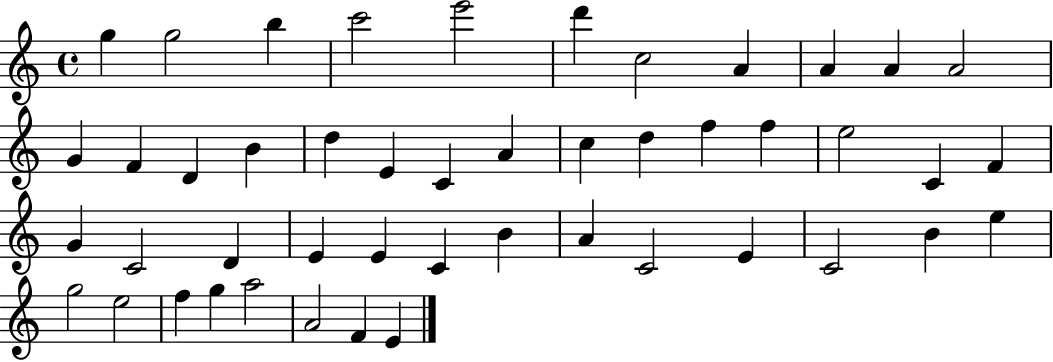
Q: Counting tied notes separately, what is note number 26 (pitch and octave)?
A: F4